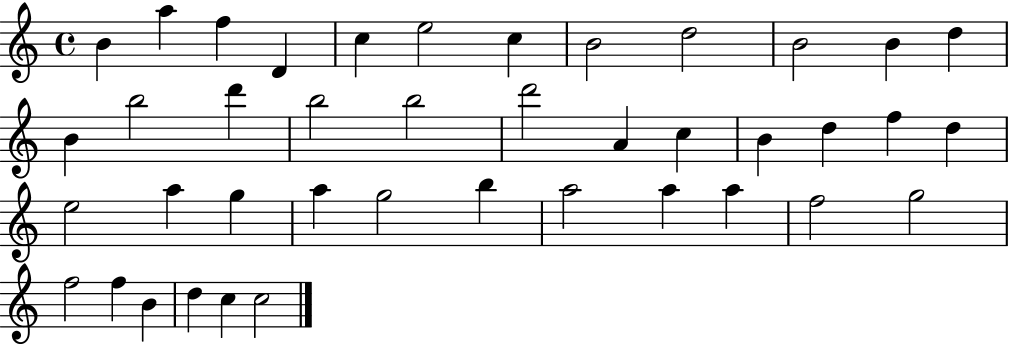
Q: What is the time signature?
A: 4/4